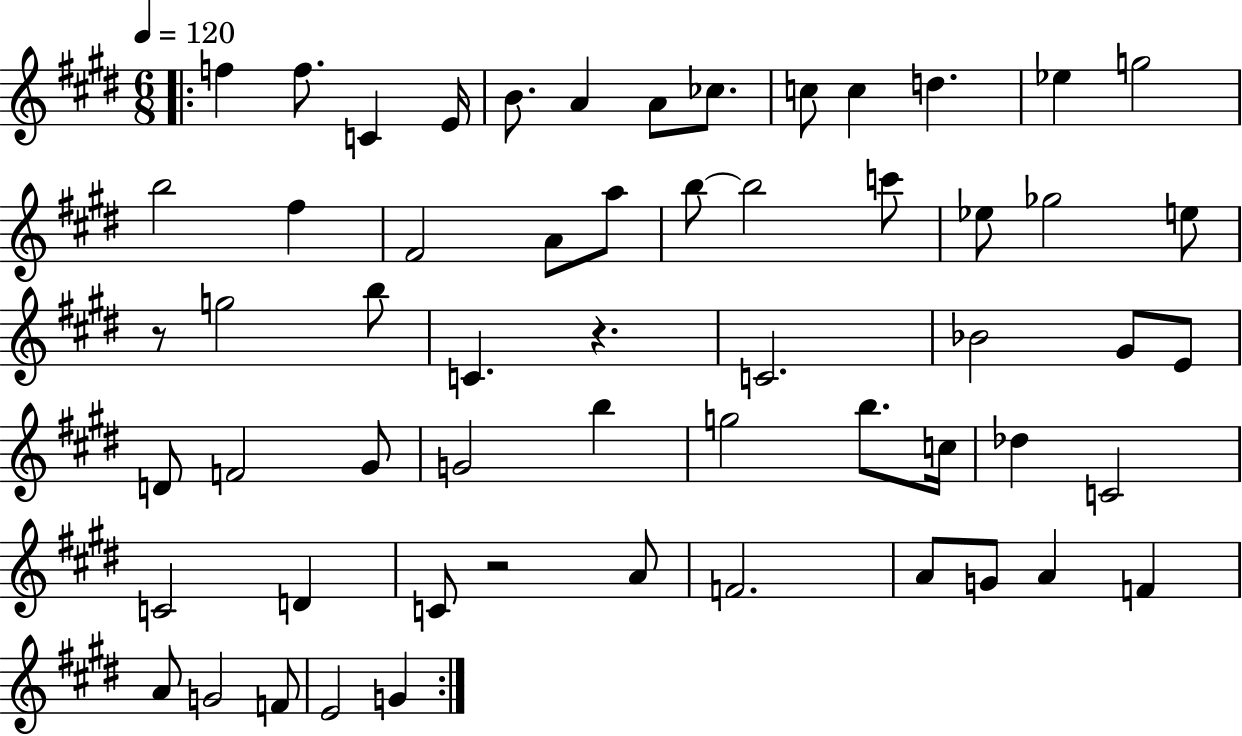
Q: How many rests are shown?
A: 3